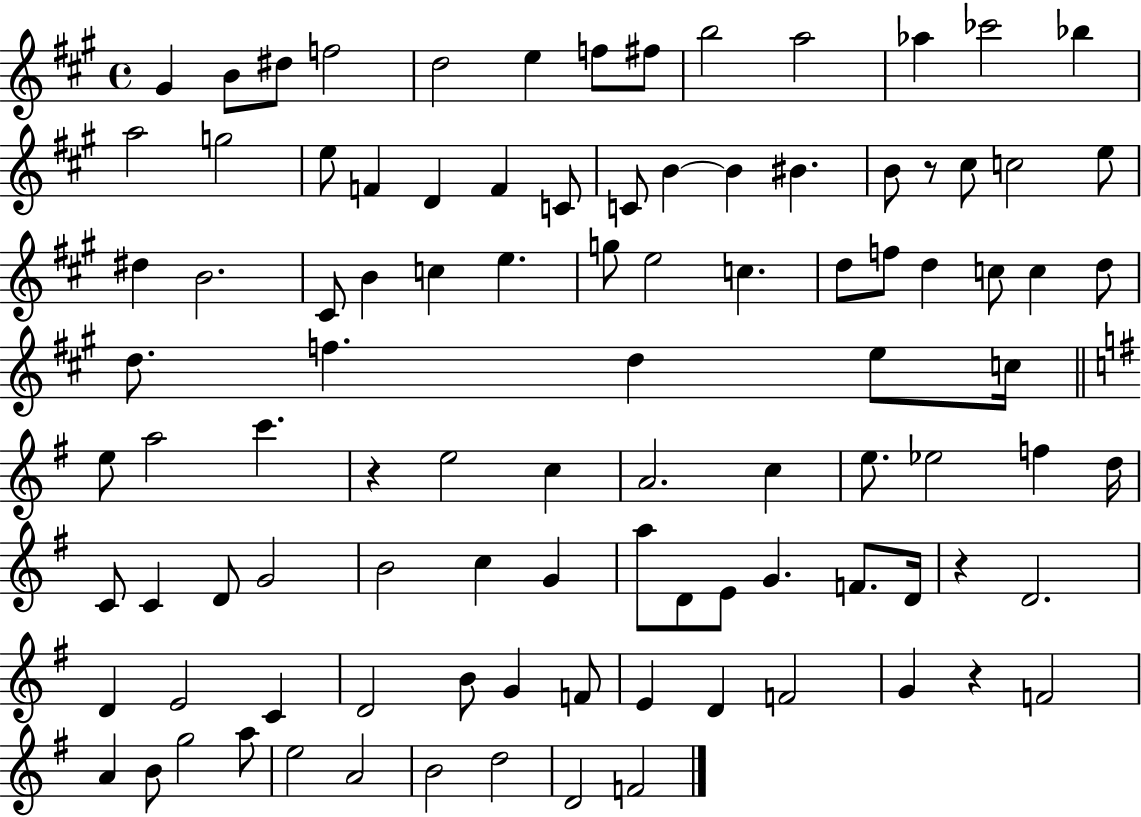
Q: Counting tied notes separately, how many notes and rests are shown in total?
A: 99